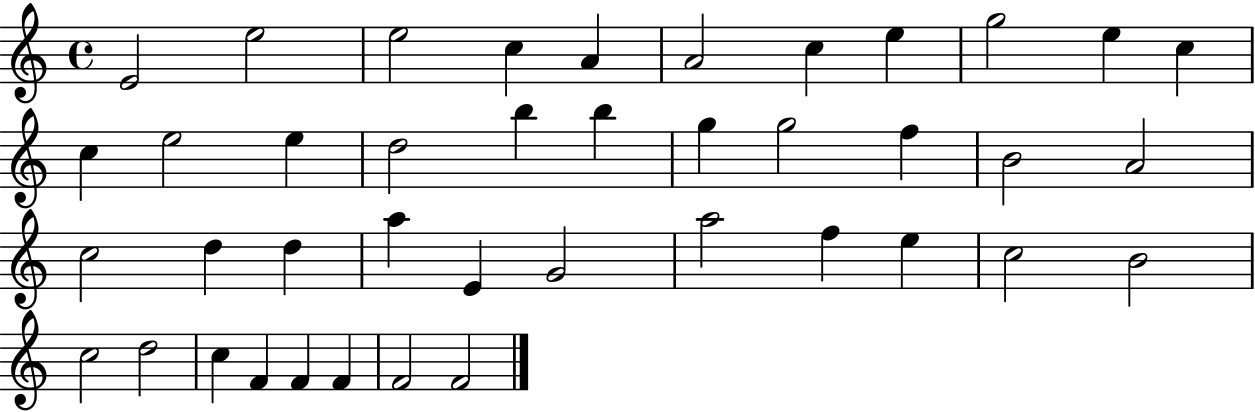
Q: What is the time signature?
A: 4/4